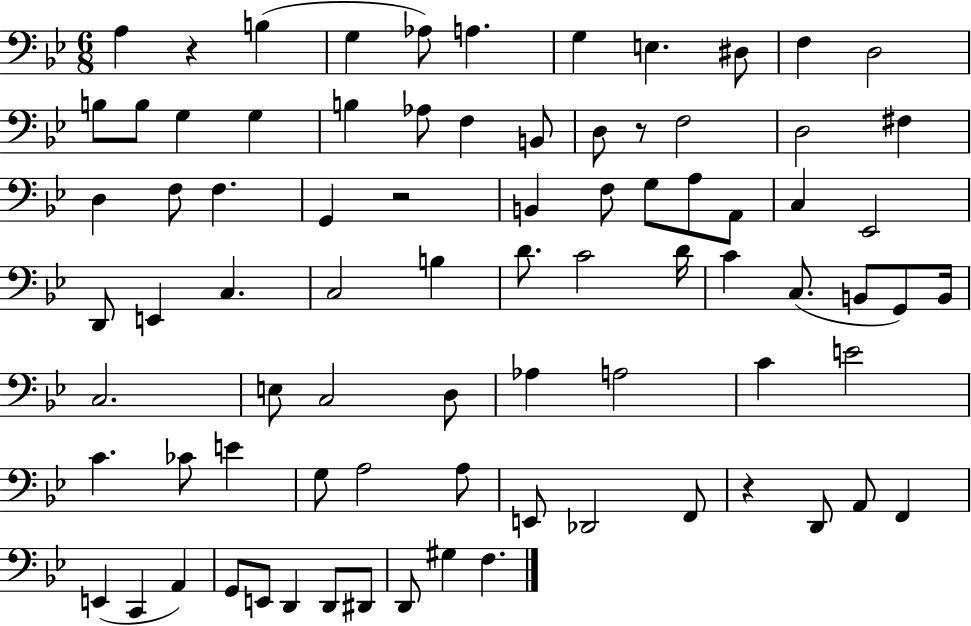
X:1
T:
M:6/8
L:1/8
K:Bb clef=bass
A,2 z2 (=B,2 | G,2 _A,) =A,3 | G,2 =E,3 ^D, | F,2 D,4 |
=B, =B, G,2 G,2 | =B,2 _A, F,2 =B,, | D, z F,4 | D,4 ^F,2 |
D,2 F, F,3 | G,,2 z4 | =B,,2 F, G, A, A,, | C,2 E,,4 |
D,, =E,,2 C,3 | C,4 =B,2 | D3/2 C4 D/2 | C2 (C,3/2 =B,, G,,) =B,,/2 |
C,6 | =E, C,4 D, | _A,2 =A,4 | C2 =E4 |
C3 _C =E2 | G, A,4 A, | =E,, _D,,4 F,, | z2 D,, A,, F,,2 |
(=E,,2 C,,2 A,,2) | G,, =E,, D,,2 D,, ^D,, | D,, ^G,2 F,3 |]